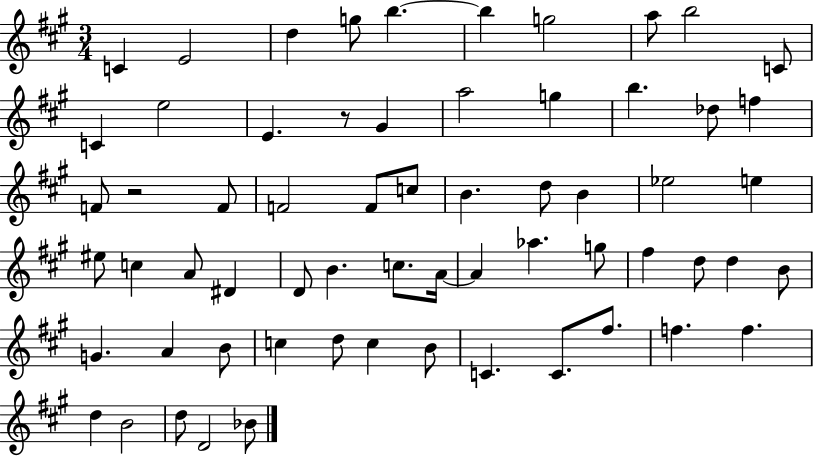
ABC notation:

X:1
T:
M:3/4
L:1/8
K:A
=C2 E4 | d2 =g b3- | b2 =g4 | a b4 =C |
=C2 e4 | E3 z G2 | a4 =g2 | b3 _d =f2 |
=F z4 =F | =F4 =F =c | B3 d B2 | _e4 =e2 |
^e =c2 A ^D2 | D B3 =c3/2 A/2- | A2 _a3 =g | f2 d d2 B |
=G3 A2 B | =c2 d =c2 B | =C3 =C3/2 f3/2 | =f3 =f3 |
d2 B4 | d D4 _B |]